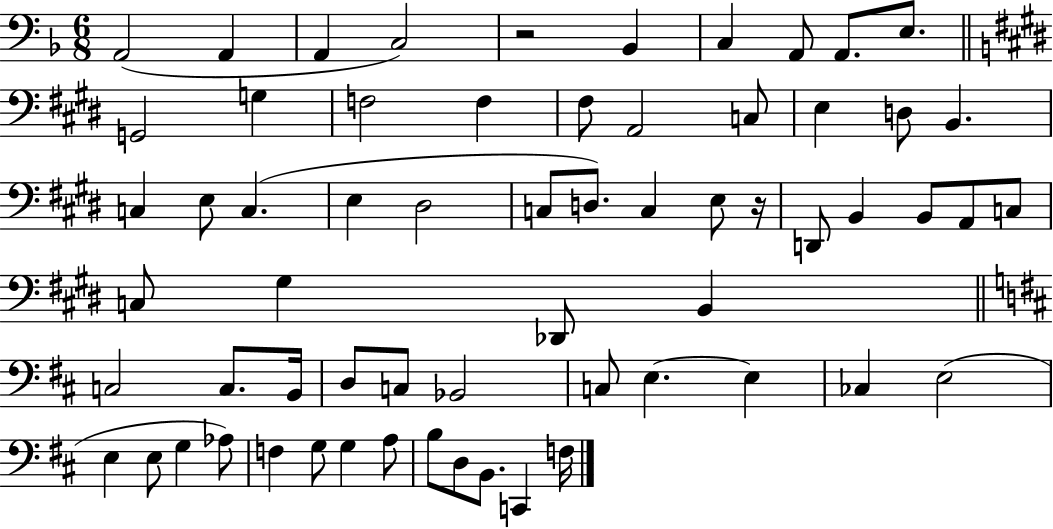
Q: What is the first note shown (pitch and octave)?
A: A2